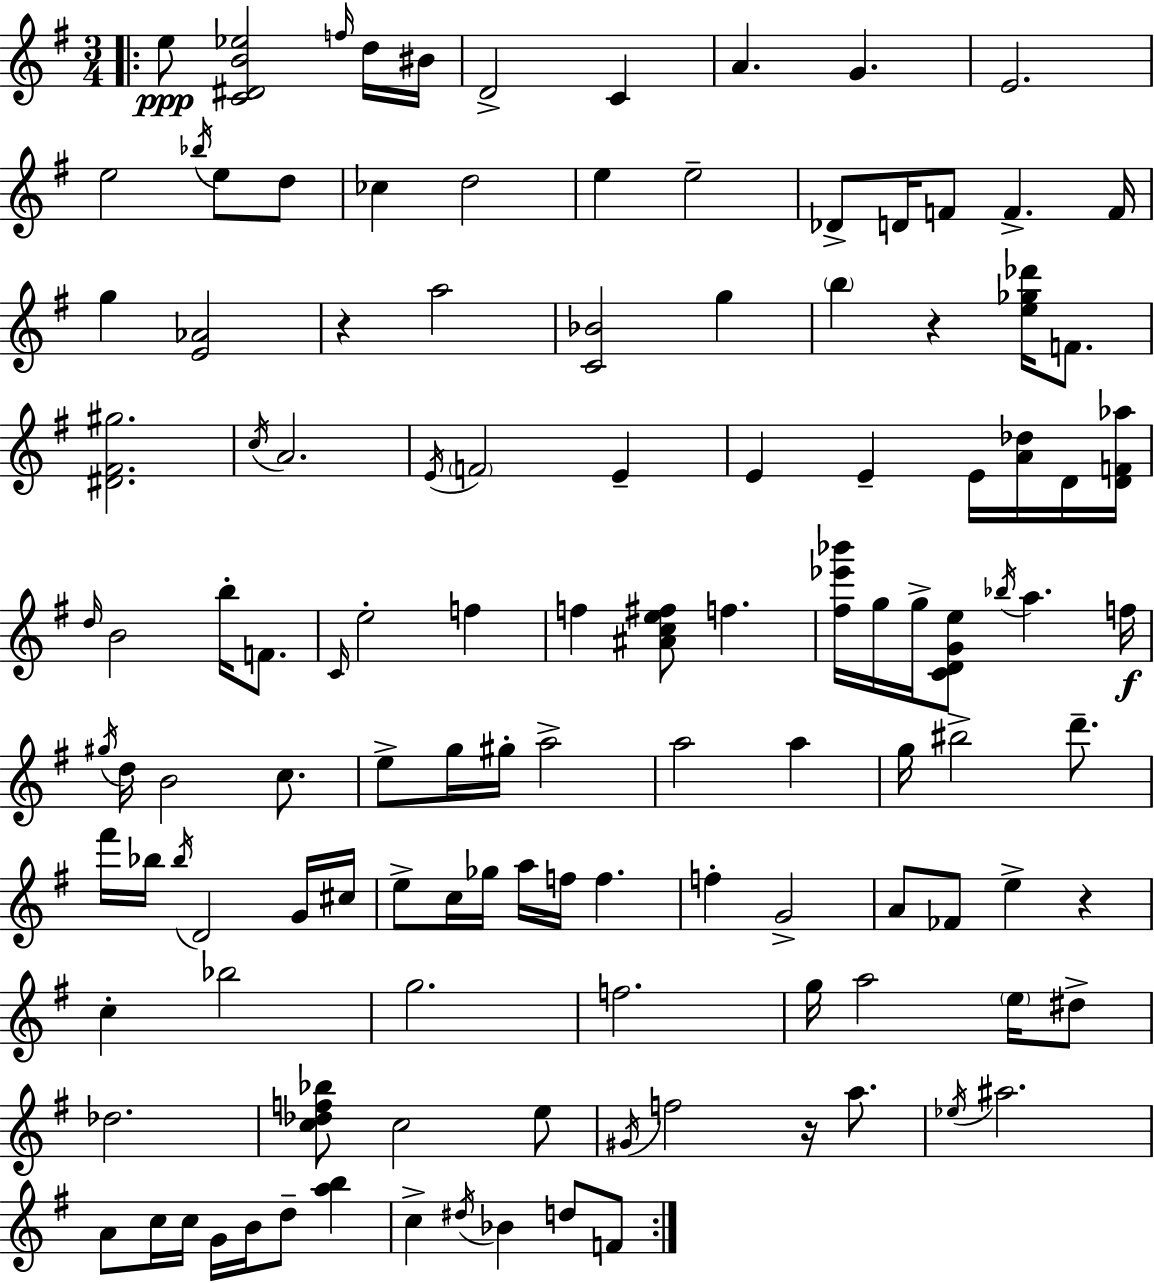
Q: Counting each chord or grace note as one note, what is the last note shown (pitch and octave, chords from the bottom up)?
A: F4